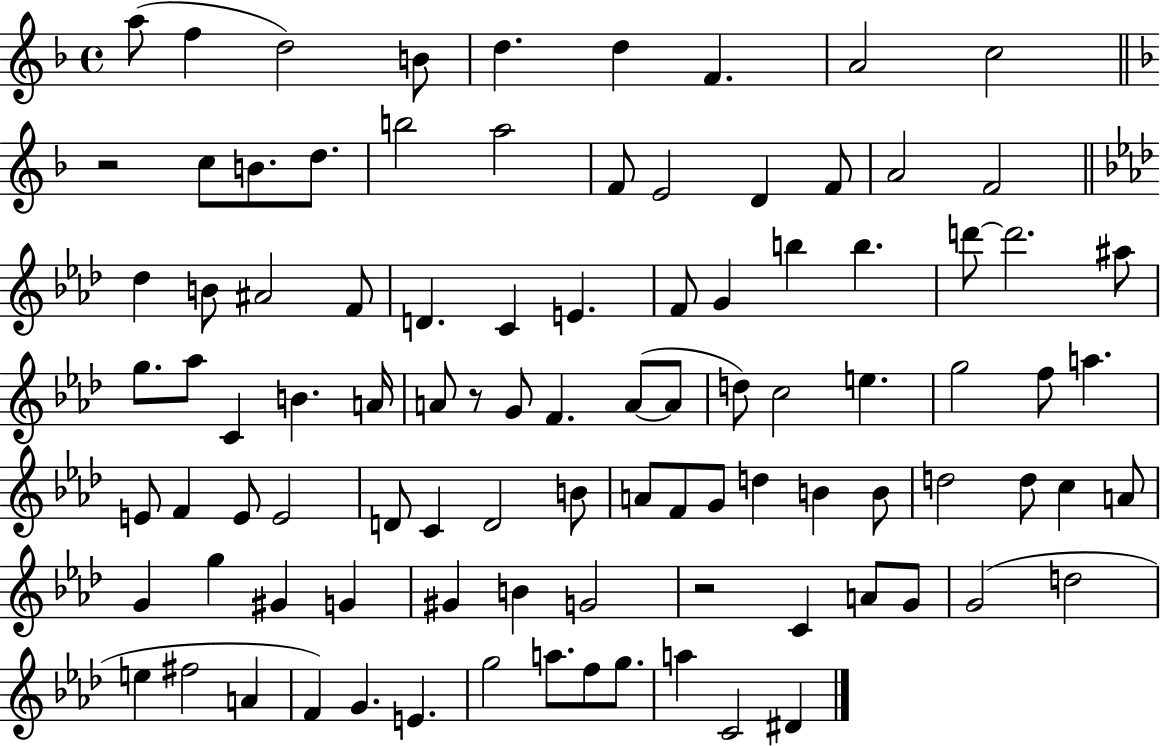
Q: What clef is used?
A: treble